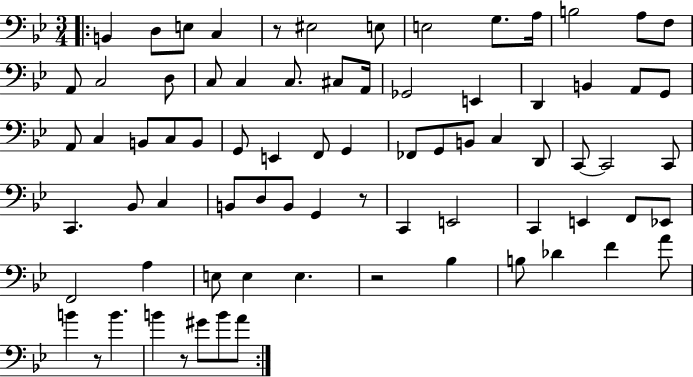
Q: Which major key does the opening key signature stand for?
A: Bb major